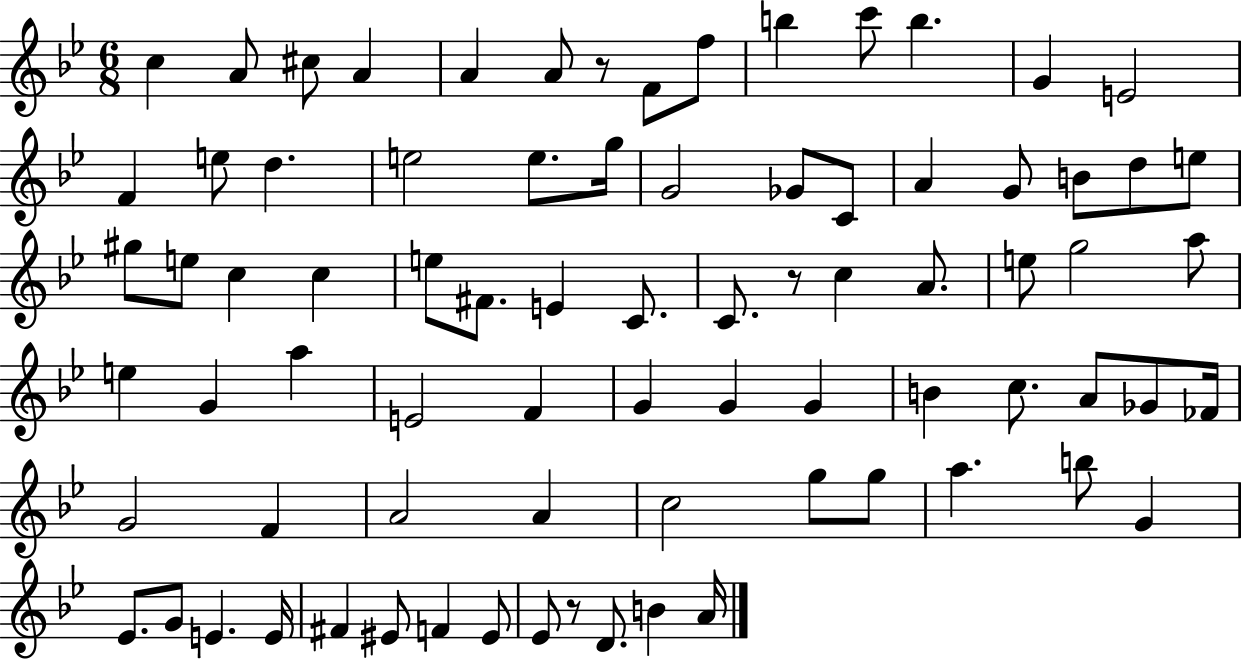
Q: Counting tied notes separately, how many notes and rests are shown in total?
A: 79